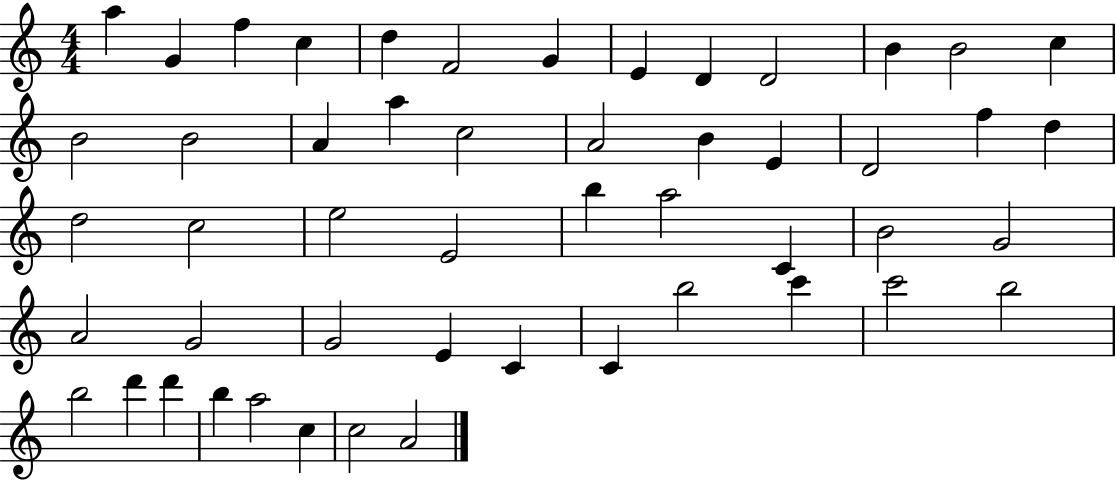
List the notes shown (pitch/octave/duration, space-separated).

A5/q G4/q F5/q C5/q D5/q F4/h G4/q E4/q D4/q D4/h B4/q B4/h C5/q B4/h B4/h A4/q A5/q C5/h A4/h B4/q E4/q D4/h F5/q D5/q D5/h C5/h E5/h E4/h B5/q A5/h C4/q B4/h G4/h A4/h G4/h G4/h E4/q C4/q C4/q B5/h C6/q C6/h B5/h B5/h D6/q D6/q B5/q A5/h C5/q C5/h A4/h